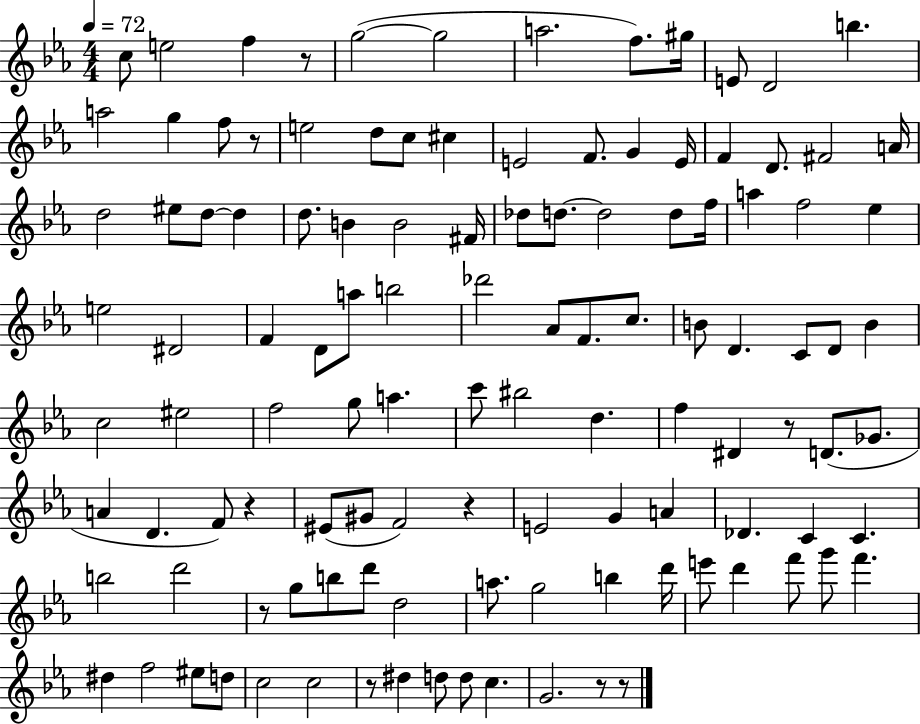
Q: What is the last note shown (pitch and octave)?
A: G4